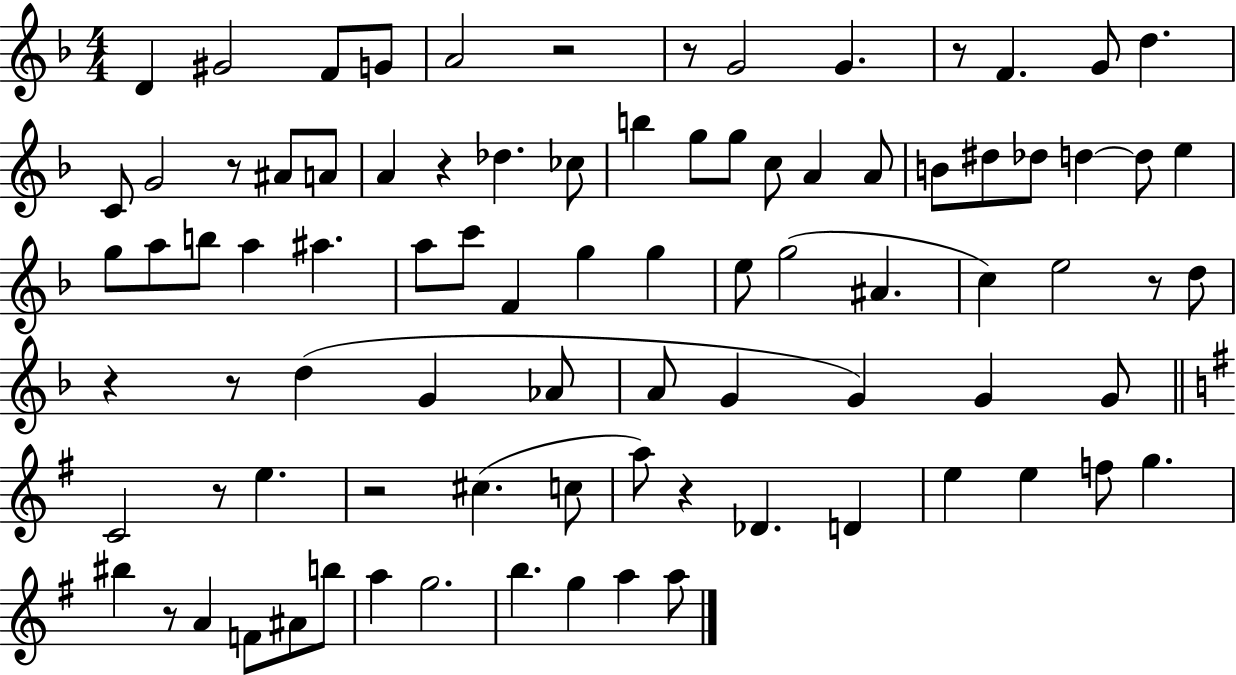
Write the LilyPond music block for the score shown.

{
  \clef treble
  \numericTimeSignature
  \time 4/4
  \key f \major
  d'4 gis'2 f'8 g'8 | a'2 r2 | r8 g'2 g'4. | r8 f'4. g'8 d''4. | \break c'8 g'2 r8 ais'8 a'8 | a'4 r4 des''4. ces''8 | b''4 g''8 g''8 c''8 a'4 a'8 | b'8 dis''8 des''8 d''4~ d''8 e''4 | \break g''8 a''8 b''8 a''4 ais''4. | a''8 c'''8 f'4 g''4 g''4 | e''8 g''2( ais'4. | c''4) e''2 r8 d''8 | \break r4 r8 d''4( g'4 aes'8 | a'8 g'4 g'4) g'4 g'8 | \bar "||" \break \key g \major c'2 r8 e''4. | r2 cis''4.( c''8 | a''8) r4 des'4. d'4 | e''4 e''4 f''8 g''4. | \break bis''4 r8 a'4 f'8 ais'8 b''8 | a''4 g''2. | b''4. g''4 a''4 a''8 | \bar "|."
}